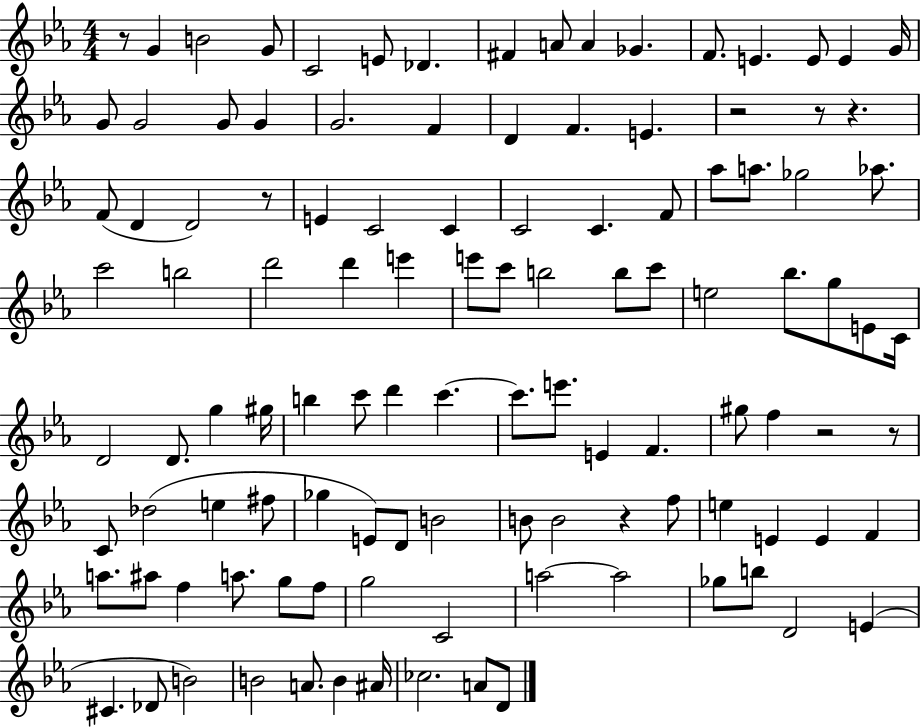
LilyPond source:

{
  \clef treble
  \numericTimeSignature
  \time 4/4
  \key ees \major
  r8 g'4 b'2 g'8 | c'2 e'8 des'4. | fis'4 a'8 a'4 ges'4. | f'8. e'4. e'8 e'4 g'16 | \break g'8 g'2 g'8 g'4 | g'2. f'4 | d'4 f'4. e'4. | r2 r8 r4. | \break f'8( d'4 d'2) r8 | e'4 c'2 c'4 | c'2 c'4. f'8 | aes''8 a''8. ges''2 aes''8. | \break c'''2 b''2 | d'''2 d'''4 e'''4 | e'''8 c'''8 b''2 b''8 c'''8 | e''2 bes''8. g''8 e'8 c'16 | \break d'2 d'8. g''4 gis''16 | b''4 c'''8 d'''4 c'''4.~ | c'''8. e'''8. e'4 f'4. | gis''8 f''4 r2 r8 | \break c'8 des''2( e''4 fis''8 | ges''4 e'8) d'8 b'2 | b'8 b'2 r4 f''8 | e''4 e'4 e'4 f'4 | \break a''8. ais''8 f''4 a''8. g''8 f''8 | g''2 c'2 | a''2~ a''2 | ges''8 b''8 d'2 e'4( | \break cis'4. des'8 b'2) | b'2 a'8. b'4 ais'16 | ces''2. a'8 d'8 | \bar "|."
}